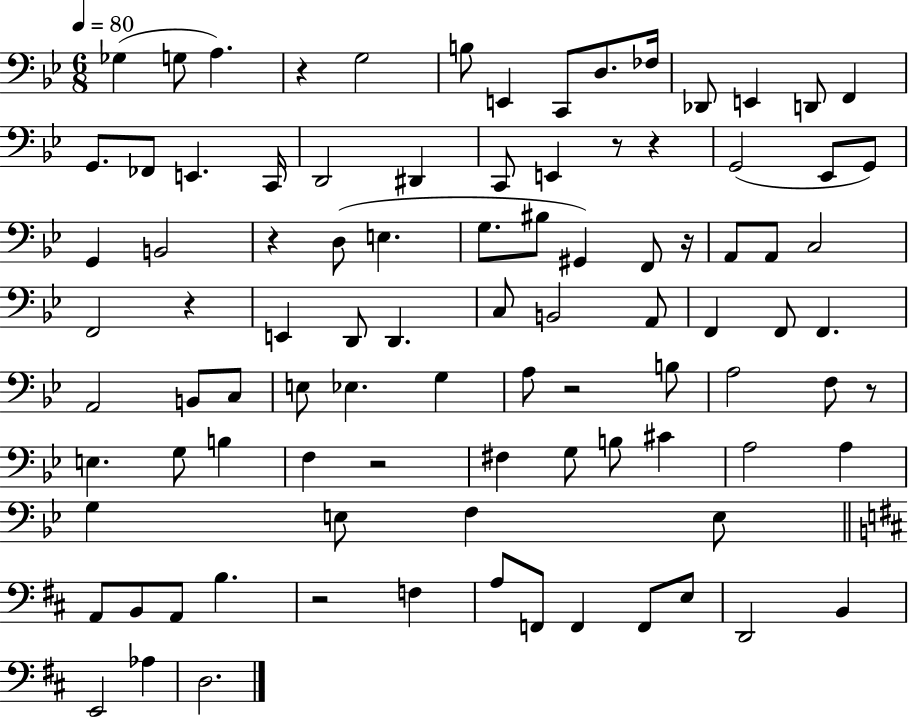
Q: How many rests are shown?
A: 10